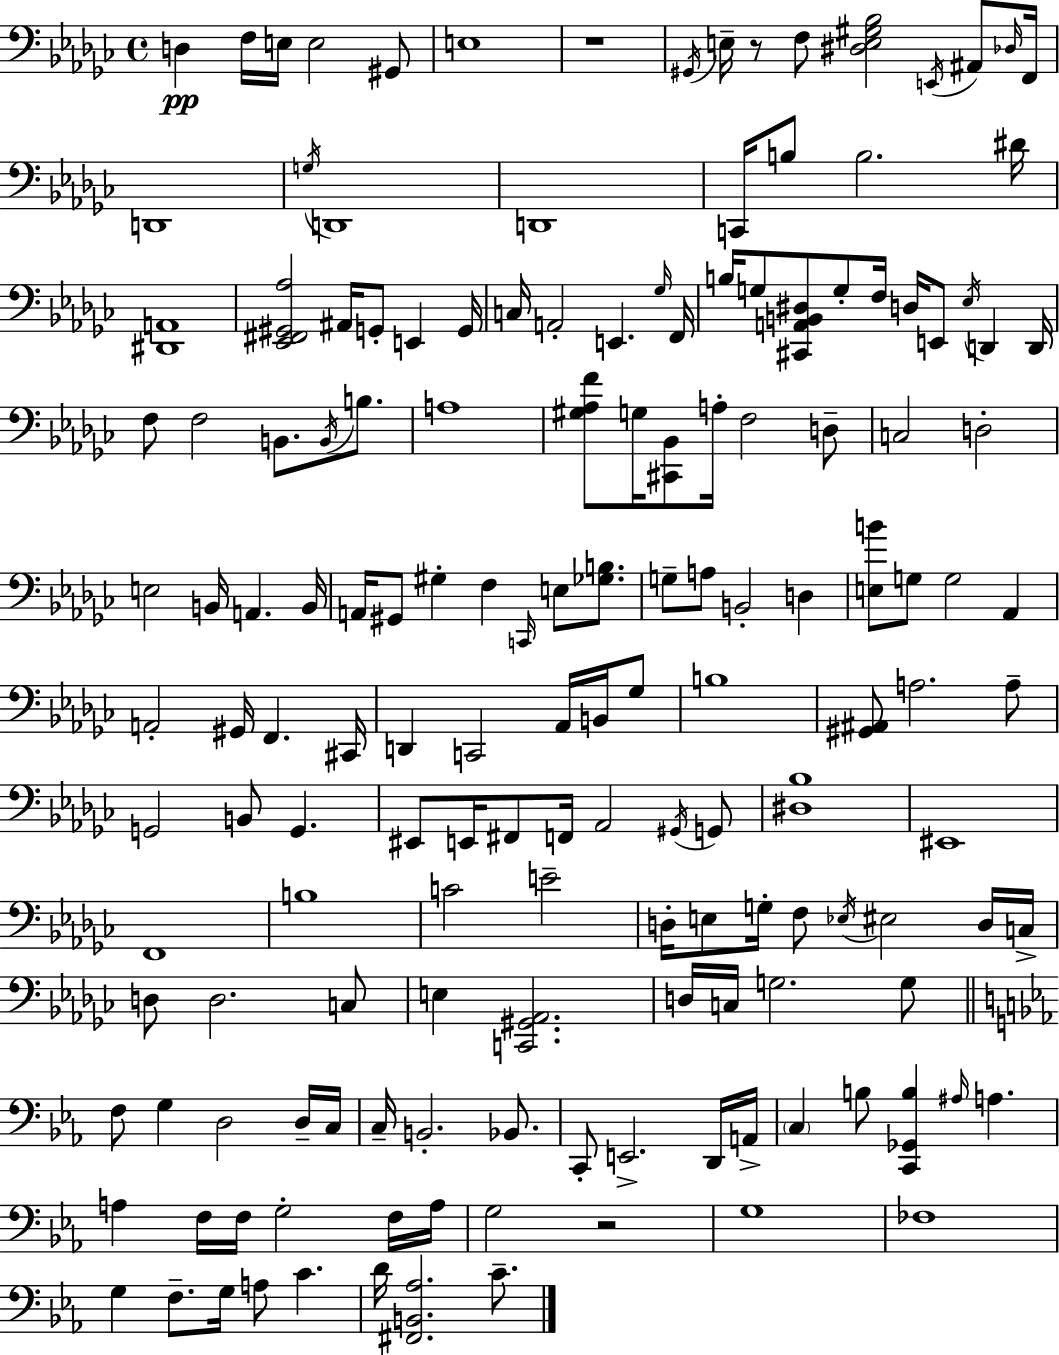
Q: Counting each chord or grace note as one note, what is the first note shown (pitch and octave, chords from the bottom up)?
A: D3